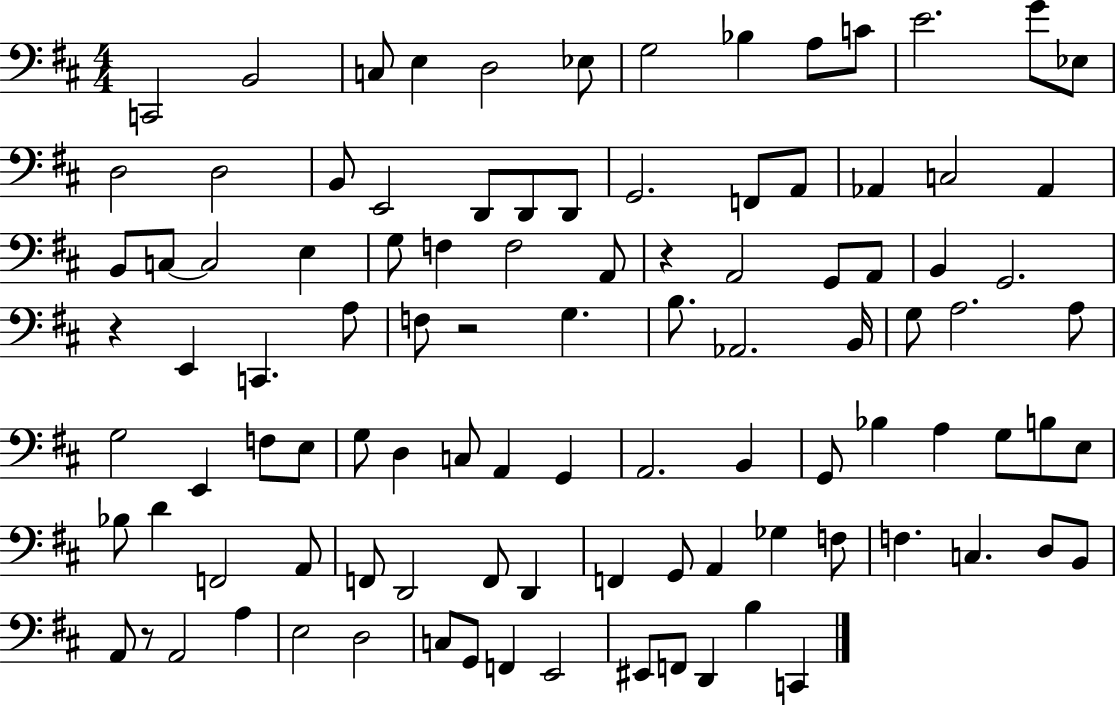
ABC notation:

X:1
T:
M:4/4
L:1/8
K:D clef=bass
=C,,4 B,,4 | =C, E,2 D,4 _E, | G,4 _B,2 A, =C | E6 G _E, |
D,4 D,4 | B,, E,,4 D,, D,, D,, | G,,6 =F,, A,, | _A,,2 =C,4 _A,,2 |
B,, =C,- =C,4 E,2 | G, =F,2 =F,4 A,, | z2 A,,4 G,, A,, | B,,2 G,,6 |
z2 E,,2 =C,,3 A, | =F, z4 G,3 | B,3/2 _A,,6 B,,/2 | G, A,6 A, |
G,4 E,,2 =F, E, | G, D,2 =C, A,,2 G,,2 | A,,6 B,,2 | G,, _B,2 A,2 G, =B, E, |
_B, D2 =F,,4 A,, | =F,, D,,4 =F,, D,,2 | =F,,2 G,, A,,2 _G,2 =F, | =F,3 =C,3 D, B,, |
A,, z A,,4 A,2 | E,4 D,4 | =C, G,, =F,,2 E,,4 | ^E,, =F,, D,,2 B,2 =C,,2 |]